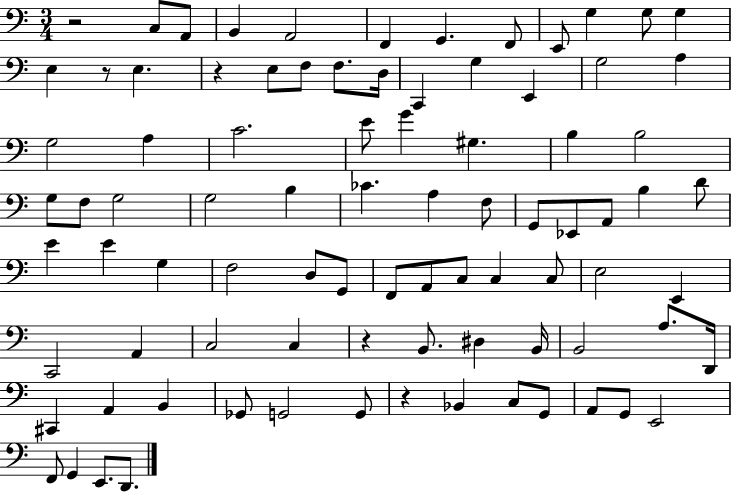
{
  \clef bass
  \numericTimeSignature
  \time 3/4
  \key c \major
  r2 c8 a,8 | b,4 a,2 | f,4 g,4. f,8 | e,8 g4 g8 g4 | \break e4 r8 e4. | r4 e8 f8 f8. d16 | c,4 g4 e,4 | g2 a4 | \break g2 a4 | c'2. | e'8 g'4 gis4. | b4 b2 | \break g8 f8 g2 | g2 b4 | ces'4. a4 f8 | g,8 ees,8 a,8 b4 d'8 | \break e'4 e'4 g4 | f2 d8 g,8 | f,8 a,8 c8 c4 c8 | e2 e,4 | \break c,2 a,4 | c2 c4 | r4 b,8. dis4 b,16 | b,2 a8. d,16 | \break cis,4 a,4 b,4 | ges,8 g,2 g,8 | r4 bes,4 c8 g,8 | a,8 g,8 e,2 | \break f,8 g,4 e,8. d,8. | \bar "|."
}